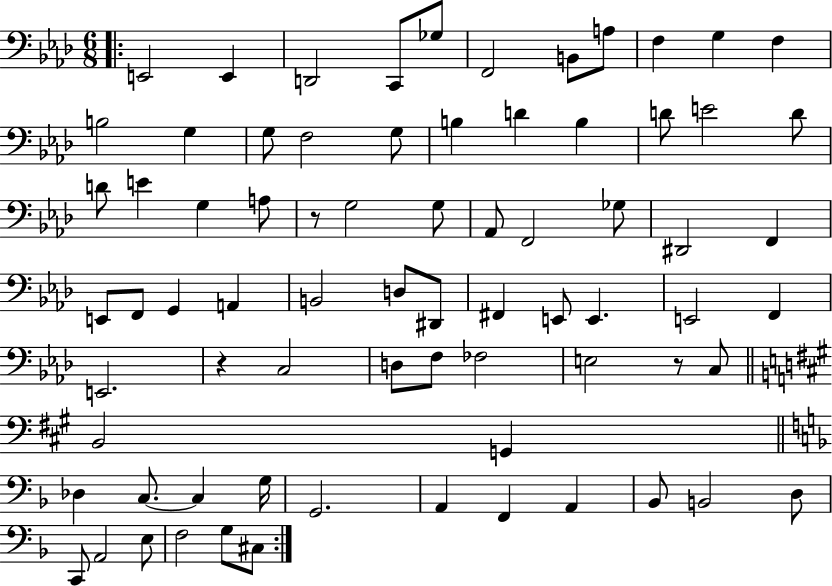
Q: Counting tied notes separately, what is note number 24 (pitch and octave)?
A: E4